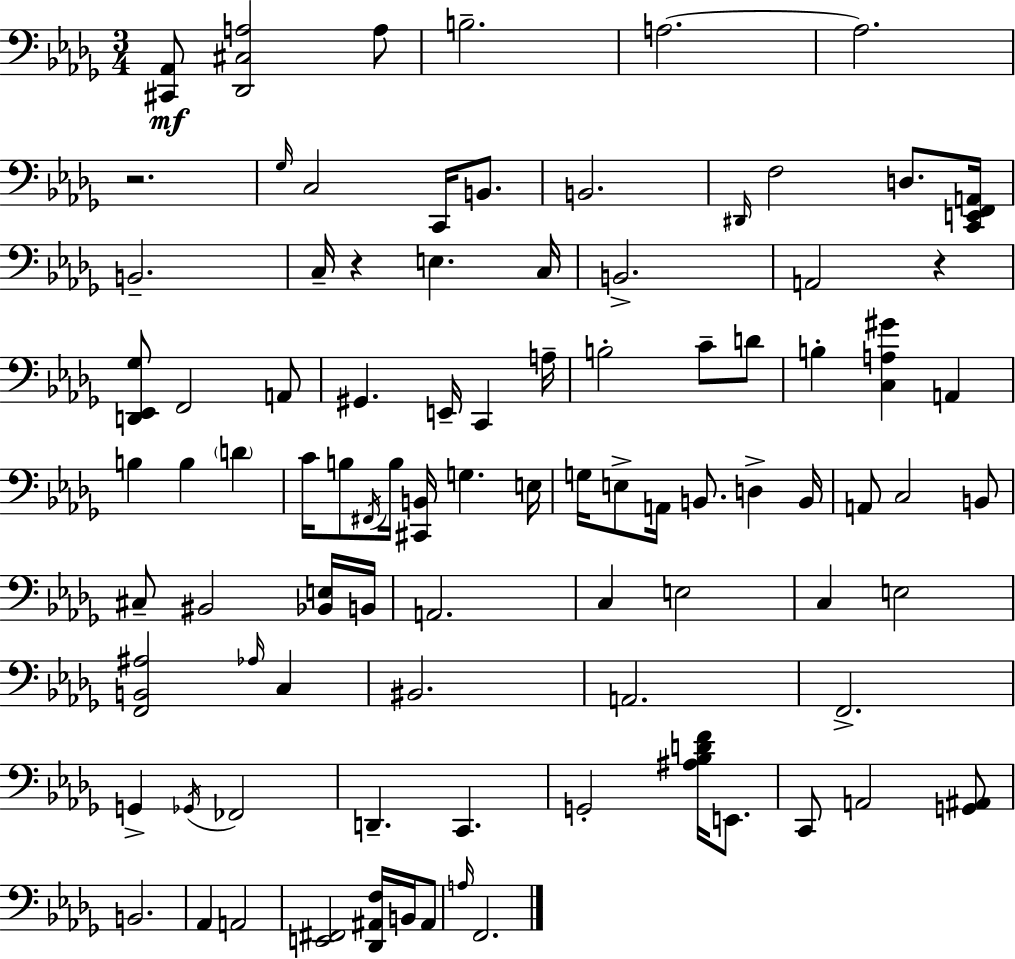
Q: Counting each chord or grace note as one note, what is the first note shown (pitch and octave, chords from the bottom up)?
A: [C#2,Ab2]